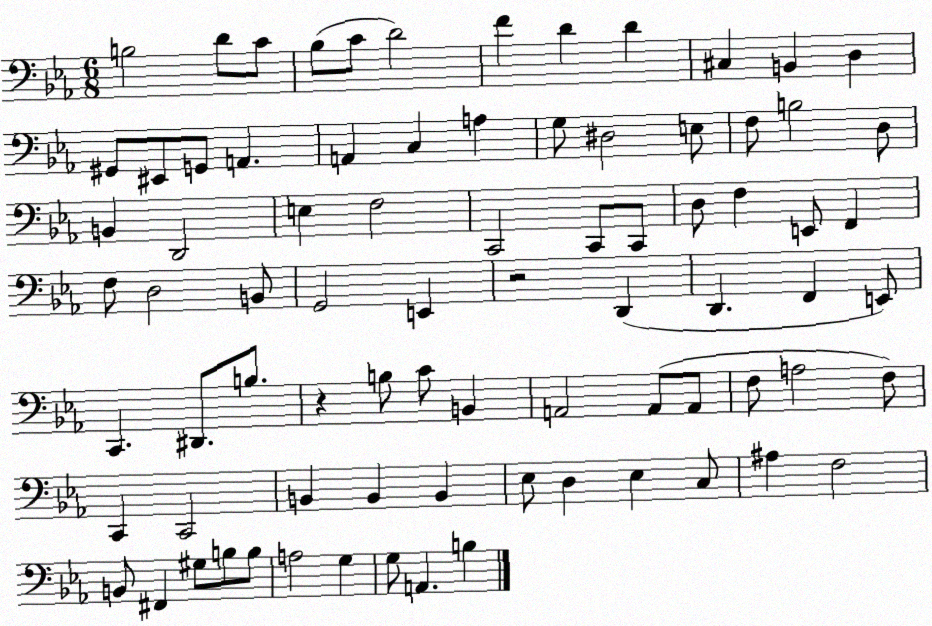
X:1
T:
M:6/8
L:1/8
K:Eb clef=bass
=B,4 D C | (B, C D4) | F2 D2 D2 | ^C,2 =B,,2 D,2 |
^G,, ^E,, =G,, =A,,3 | =A,,2 C,2 =A,2 | G, ^D,4 =E, | F, =B,4 D, |
=B,,2 D,,4 | =E,2 F,4 | C,,4 C,, C,, | D, F,2 =E,, F,,2 |
F, D,4 =B,, | G,,4 =E,,2 | z4 (D,,2 | D,,3 F,,2 =E,,) |
C,,3 ^D,,3/2 =B,3/2 | z2 =B, C =B,,2 | =A,,4 (=A,, =A,, | F, =A,4 F,) |
C,,2 C,,4 | =B,,2 =B,,2 =B,,2 | E, D,2 E,2 C, | ^A,2 F,4 |
=B,, ^F,,2 ^G, =B, =B, | =A,4 G,2 | G, =A,,3 =B,2 |]